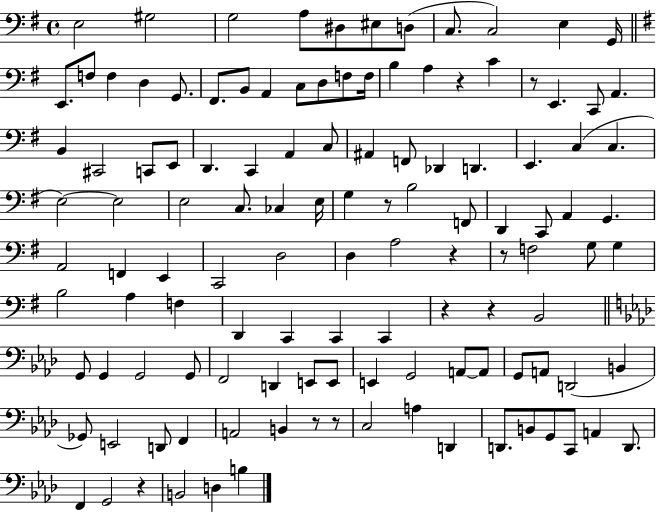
{
  \clef bass
  \time 4/4
  \defaultTimeSignature
  \key g \major
  e2 gis2 | g2 a8 dis8 eis8 d8( | c8. c2) e4 g,16 | \bar "||" \break \key g \major e,8. f8 f4 d4 g,8. | fis,8. b,8 a,4 c8 d8 f8 f16 | b4 a4 r4 c'4 | r8 e,4. c,8 a,4. | \break b,4 cis,2 c,8 e,8 | d,4. c,4 a,4 c8 | ais,4 f,8 des,4 d,4. | e,4. c4( c4. | \break e2~) e2 | e2 c8. ces4 e16 | g4 r8 b2 f,8 | d,4 c,8 a,4 g,4. | \break a,2 f,4 e,4 | c,2 d2 | d4 a2 r4 | r8 f2 g8 g4 | \break b2 a4 f4 | d,4 c,4 c,4 c,4 | r4 r4 b,2 | \bar "||" \break \key f \minor g,8 g,4 g,2 g,8 | f,2 d,4 e,8 e,8 | e,4 g,2 a,8~ a,8 | g,8 a,8 d,2( b,4 | \break ges,8) e,2 d,8 f,4 | a,2 b,4 r8 r8 | c2 a4 d,4 | d,8. b,8 g,8 c,8 a,4 d,8. | \break f,4 g,2 r4 | b,2 d4 b4 | \bar "|."
}